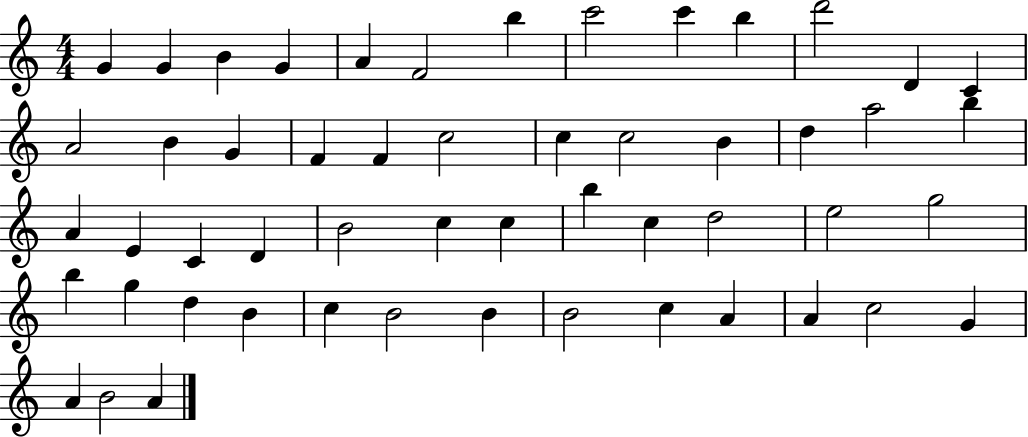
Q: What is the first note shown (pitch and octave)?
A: G4